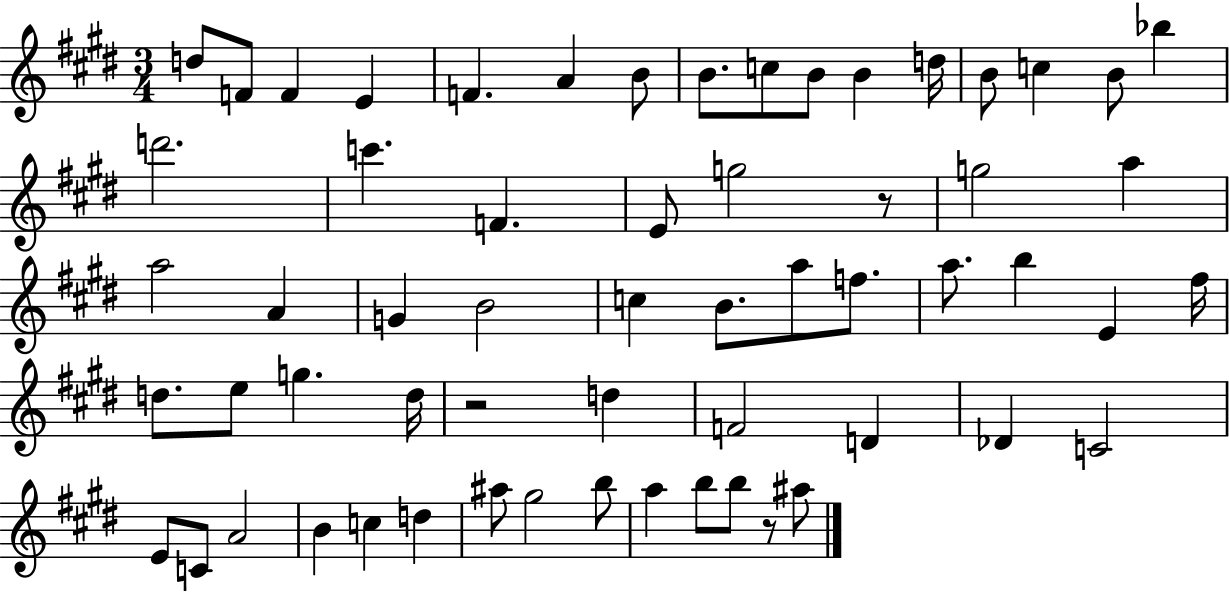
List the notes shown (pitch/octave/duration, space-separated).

D5/e F4/e F4/q E4/q F4/q. A4/q B4/e B4/e. C5/e B4/e B4/q D5/s B4/e C5/q B4/e Bb5/q D6/h. C6/q. F4/q. E4/e G5/h R/e G5/h A5/q A5/h A4/q G4/q B4/h C5/q B4/e. A5/e F5/e. A5/e. B5/q E4/q F#5/s D5/e. E5/e G5/q. D5/s R/h D5/q F4/h D4/q Db4/q C4/h E4/e C4/e A4/h B4/q C5/q D5/q A#5/e G#5/h B5/e A5/q B5/e B5/e R/e A#5/e